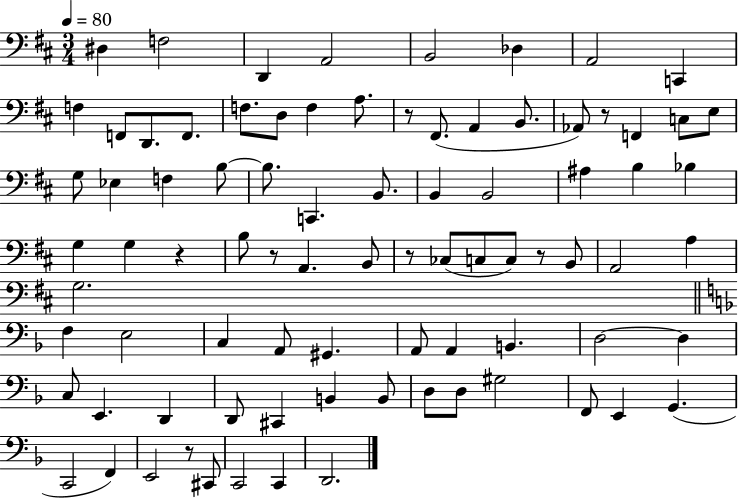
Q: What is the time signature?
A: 3/4